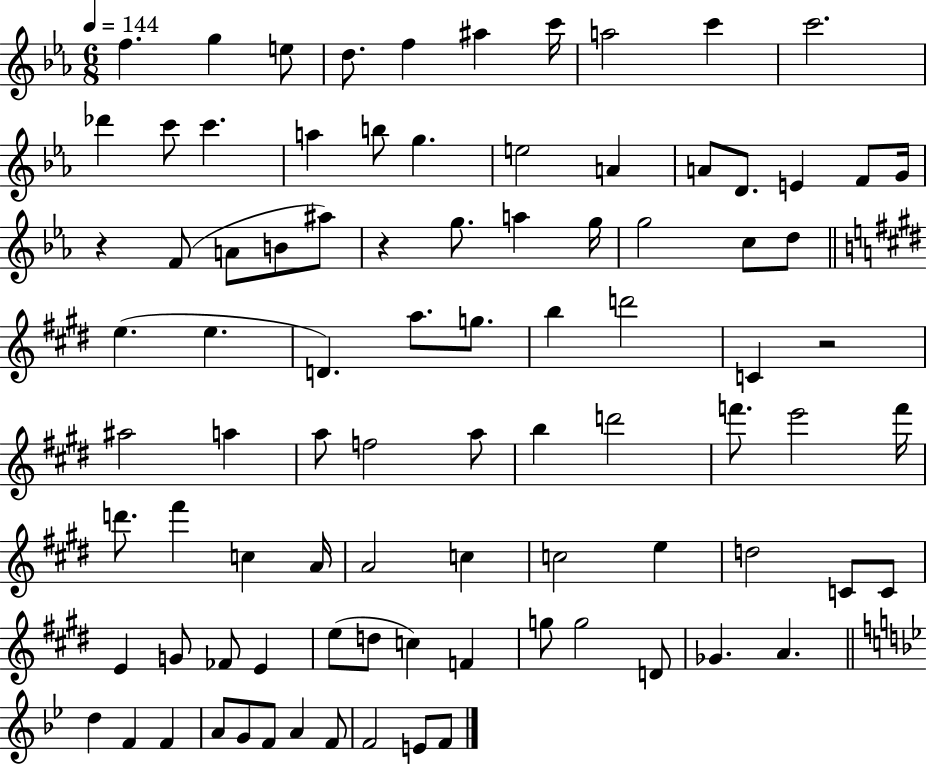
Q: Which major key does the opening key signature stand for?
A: Eb major